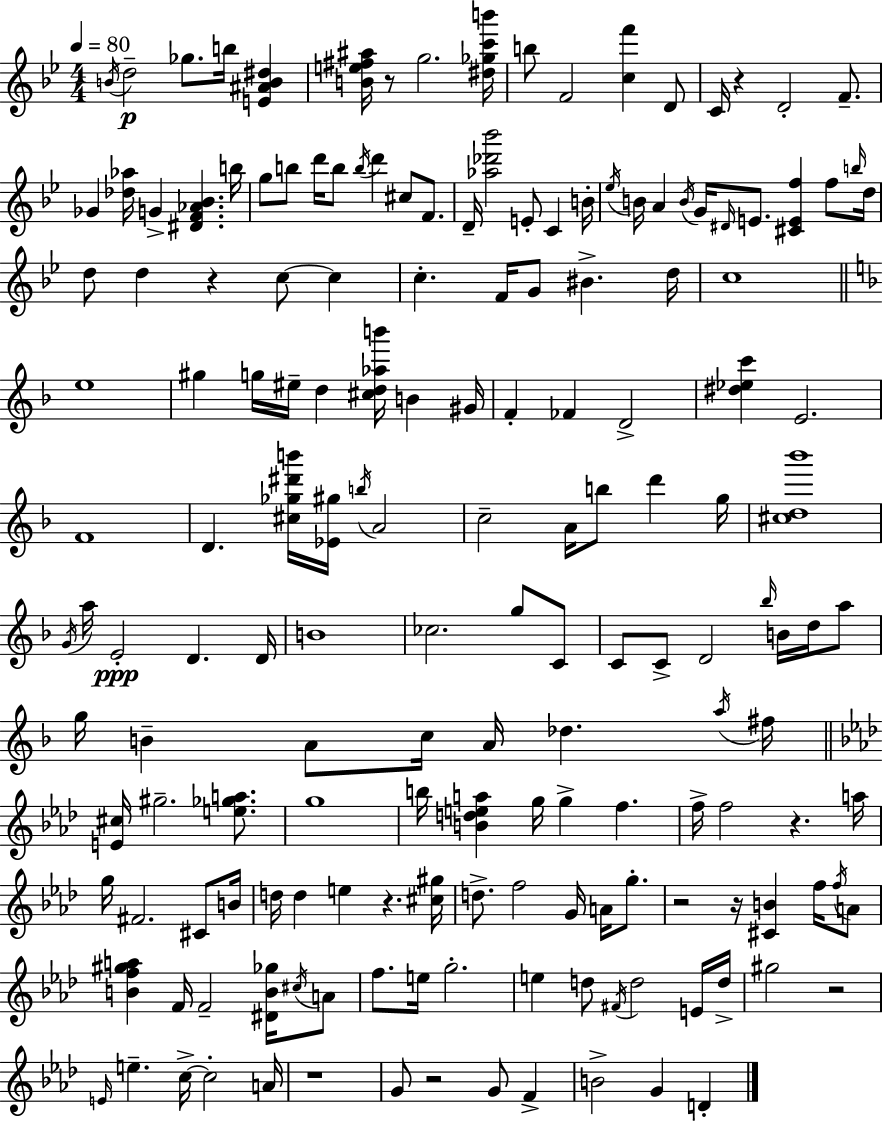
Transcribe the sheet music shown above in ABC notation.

X:1
T:
M:4/4
L:1/8
Q:1/4=80
K:Gm
{/=B/2} !p!!tenuto!d4 _g3/2 =b/2 [=E^A=B^d]2 | [=B=e^f^a]/2 z g6 [^d_gc'=b']/2 | =b F4 [cf']2 D | C/2 z2 .D4 !tenuto!F3/2 |
_G2 [_d_a]/2 !accent!=G2 [^DF_AB]3 =b/2 | g =b d'/2 =b {/=b/2} d'2 ^c F3/2 | !tenuto!D/2 [_a_d'b']4 .=E C2 .=B/2 | {/e/2} =B/2 A2 {/=B/2} G/2 {^D/2} =E3/2 [^C=Ef]2 f {=b/2} =d/2 |
d d2 z2 c- c2 | .c3 F/2 G !accent!^B3 d/2 | c8 ||
K:F
e8 | ^g2 =g/2 !tenuto!^e/2 d2 [^cd_a=b']/2 =B2 ^G/2 | .F2 _F2 !accent!D4 | [^d_ec']2 =E6 |
F8 | D3 [^c_g^d'=b']/2 [_E^g]/2 {/=b/2} A4 | !tenuto!c4 A/2 =b d'2 g/2 | [^cdb']8 |
{/G/2} a/2 !ppp!.E4 D3 D/2 | =B8 | _c6 g =C | C !accent!C D4 {b/2} =B/2 d/2 a |
g/2 !tenuto!=B2 A c/2 A/2 _d3 {/a/2} ^f/2 ||
K:Fm
[=E^c]/2 !tenuto!^g6 [=e_g=a]3/2 | g8 | =b/2 [=B=d=e=a]2 g/2 !accent!g2 f3 | !accent!f/2 f4 z3 =a/2 |
g/2 ^F6 ^C =B/2 | =d/2 =d2 =e2 z3 [^c^g]/2 | !accent!=d3/2 f4 G/2 =A/2 .g3/2 | z4 z/2 [^C=B]2 f/2 {/f/2} =A |
[=Bf^g=a]2 F/2 !tenuto!F4 [^D=B_g]/2 {/^c/2} =A | f3/2 =e/2 .g6 | =e2 =d {/^F/2} =d4 =E/2 !accent!=d/2 | ^g4 z4 |
{=E/2} !tenuto!=e3 !accent!c/2- .c4 =A/2 | z8 | G z4 G !accent!F2 | !accent!=B4 G2 .=D2 |]